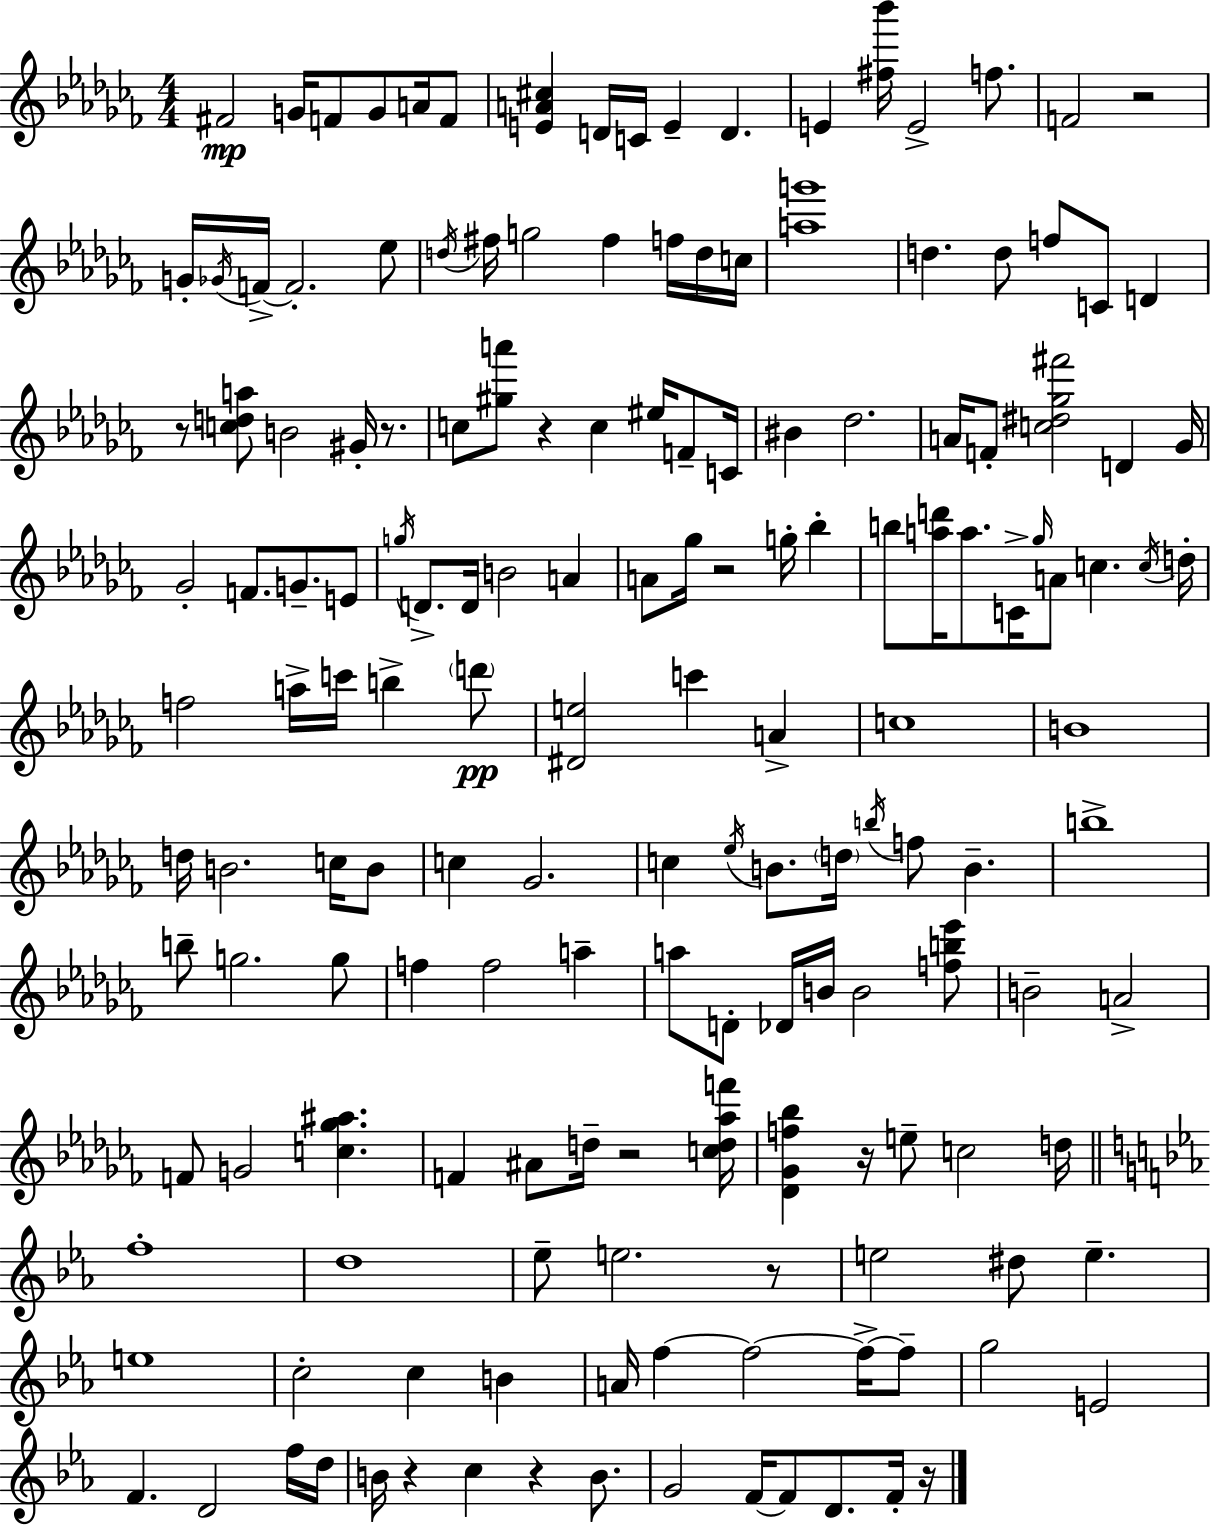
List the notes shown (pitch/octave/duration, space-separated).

F#4/h G4/s F4/e G4/e A4/s F4/e [E4,A4,C#5]/q D4/s C4/s E4/q D4/q. E4/q [F#5,Bb6]/s E4/h F5/e. F4/h R/h G4/s {Gb4/s} F4/s F4/h. Eb5/e {D5/s} F#5/s G5/h F#5/q F5/s D5/s C5/s [A5,G6]/w D5/q. D5/e F5/e C4/e D4/q R/e [C5,D5,A5]/e B4/h G#4/s R/e. C5/e [G#5,A6]/e R/q C5/q E#5/s F4/e C4/s B#4/q Db5/h. A4/s F4/e [C5,D#5,Gb5,F#6]/h D4/q Gb4/s Gb4/h F4/e. G4/e. E4/e {G5/s} D4/e. D4/s B4/h A4/q A4/e Gb5/s R/h G5/s Bb5/q B5/e [A5,D6]/s A5/e. C4/s {Gb5/s} A4/e C5/q. {C5/s} D5/s F5/h A5/s C6/s B5/q D6/e [D#4,E5]/h C6/q A4/q C5/w B4/w D5/s B4/h. C5/s B4/e C5/q Gb4/h. C5/q {Eb5/s} B4/e. D5/s {B5/s} F5/e B4/q. B5/w B5/e G5/h. G5/e F5/q F5/h A5/q A5/e D4/e Db4/s B4/s B4/h [F5,B5,Eb6]/e B4/h A4/h F4/e G4/h [C5,Gb5,A#5]/q. F4/q A#4/e D5/s R/h [C5,D5,Ab5,F6]/s [Db4,Gb4,F5,Bb5]/q R/s E5/e C5/h D5/s F5/w D5/w Eb5/e E5/h. R/e E5/h D#5/e E5/q. E5/w C5/h C5/q B4/q A4/s F5/q F5/h F5/s F5/e G5/h E4/h F4/q. D4/h F5/s D5/s B4/s R/q C5/q R/q B4/e. G4/h F4/s F4/e D4/e. F4/s R/s